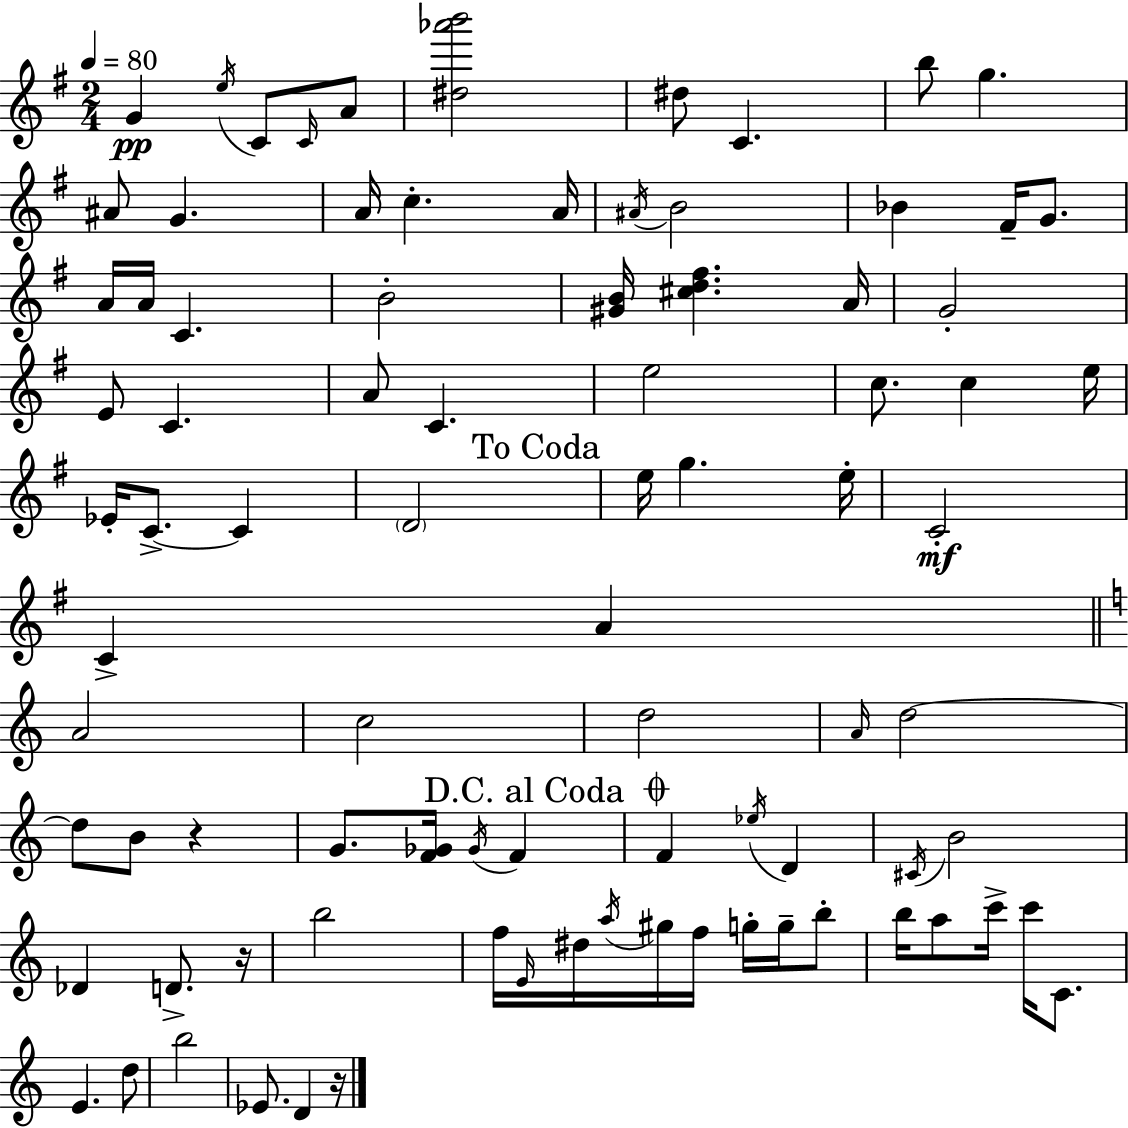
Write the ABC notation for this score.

X:1
T:
M:2/4
L:1/8
Q:1/4=80
K:Em
!pp!G2 {/e/2} C {C/2} A | [^d_a'b']4 | ^d C3 | b g3 |
^A G3 | A/2 .c3 A/2 | {/^A/2} B4 | _B2 !tenuto!F/2 G3/2 |
A/2 A/2 C3 | .B4 | [^GB]/2 [^cdf]3 A/2 | .G4 |
E C3 | A C3 | e4 | c3/2 c2 e/2 |
._E/2 !accent!C3/2- C2 | D4 "^To Coda"| e/2 g3 .e/2 | !mf!.C4 |
!accent!C2 A2 ||
K:C
A4 | c4 | d4 | {A/2} d4- |
d B z2 | G3/2 [F_G]/2 {/_G/2} F2 "^D.C. al Coda"| !coda!F2 {/_e/2} D2 | {/^C/2} B4 |
_D2 !accent!=D3/2 z/2 | b4 | f/2 {E/2} ^d/2 {/a/2} ^g/2 f/2 .=g/2 !tenuto!=g/2 .b | b/2 a !accent!c'/2 c'/2 C3/2 |
E3 d | b4 | _E3/2 D2 z/2 |]